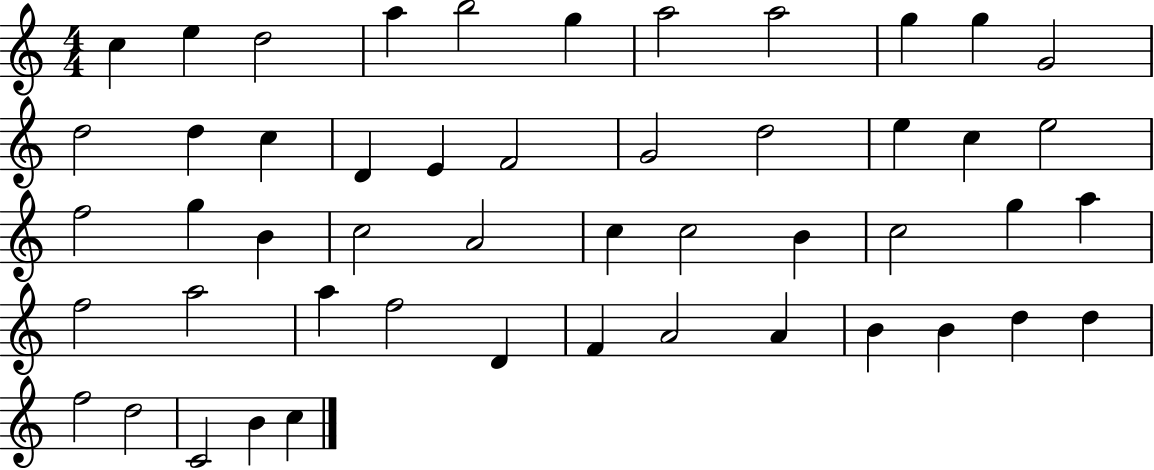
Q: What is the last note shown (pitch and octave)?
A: C5